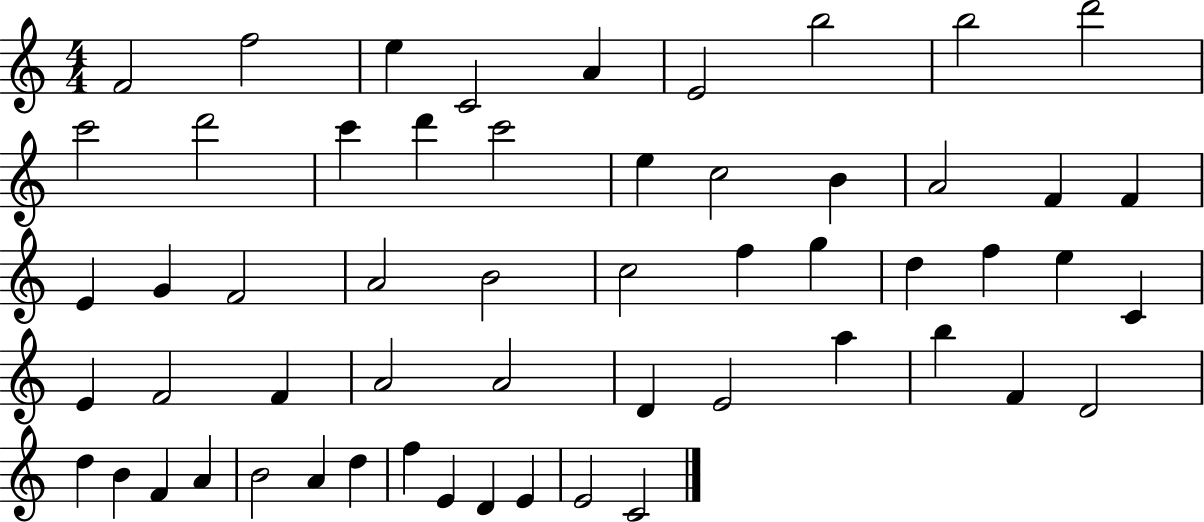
X:1
T:
M:4/4
L:1/8
K:C
F4 f4 | e2 C4 A2 | E4 b4 | b4 d'4 |
c'4 d'4 | c'2 d'2 c'4 | e2 c4 B2 | A4 F2 F2 |
E2 G2 F4 | A4 B4 | c4 f2 g2 | d2 f2 e2 C2 |
E2 F4 F2 | A4 A4 | D2 E4 a2 | b2 F2 D4 |
d2 B2 F2 A2 | B4 A2 d2 | f2 E2 D2 E2 | E4 C4 |]